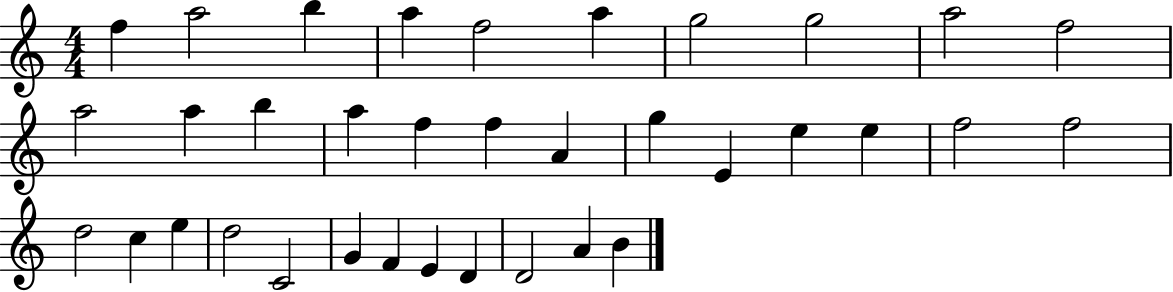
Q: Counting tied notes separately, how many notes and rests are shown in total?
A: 35